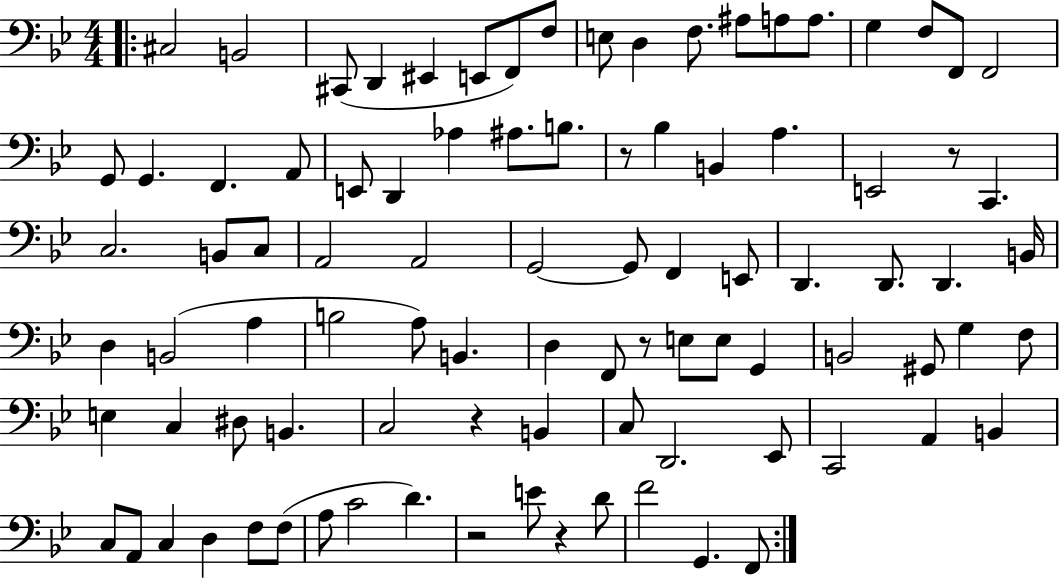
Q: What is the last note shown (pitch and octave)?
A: F2